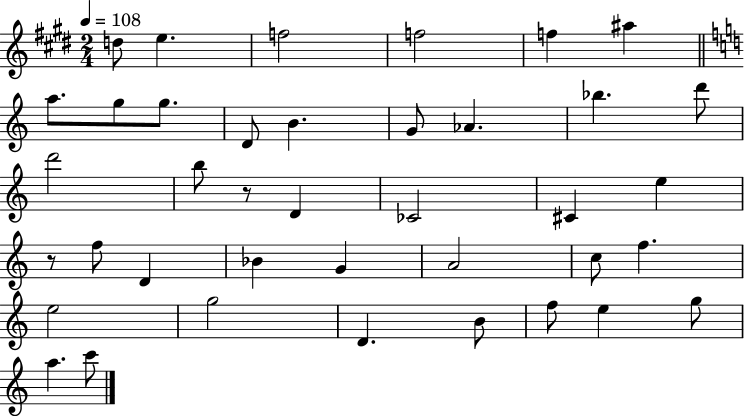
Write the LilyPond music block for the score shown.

{
  \clef treble
  \numericTimeSignature
  \time 2/4
  \key e \major
  \tempo 4 = 108
  d''8 e''4. | f''2 | f''2 | f''4 ais''4 | \break \bar "||" \break \key c \major a''8. g''8 g''8. | d'8 b'4. | g'8 aes'4. | bes''4. d'''8 | \break d'''2 | b''8 r8 d'4 | ces'2 | cis'4 e''4 | \break r8 f''8 d'4 | bes'4 g'4 | a'2 | c''8 f''4. | \break e''2 | g''2 | d'4. b'8 | f''8 e''4 g''8 | \break a''4. c'''8 | \bar "|."
}